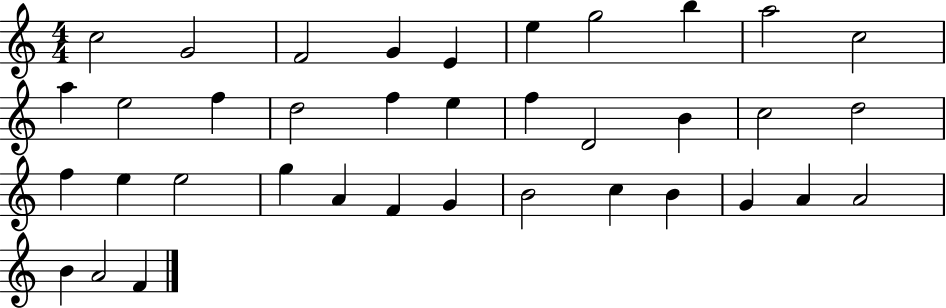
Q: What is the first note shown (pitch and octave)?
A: C5